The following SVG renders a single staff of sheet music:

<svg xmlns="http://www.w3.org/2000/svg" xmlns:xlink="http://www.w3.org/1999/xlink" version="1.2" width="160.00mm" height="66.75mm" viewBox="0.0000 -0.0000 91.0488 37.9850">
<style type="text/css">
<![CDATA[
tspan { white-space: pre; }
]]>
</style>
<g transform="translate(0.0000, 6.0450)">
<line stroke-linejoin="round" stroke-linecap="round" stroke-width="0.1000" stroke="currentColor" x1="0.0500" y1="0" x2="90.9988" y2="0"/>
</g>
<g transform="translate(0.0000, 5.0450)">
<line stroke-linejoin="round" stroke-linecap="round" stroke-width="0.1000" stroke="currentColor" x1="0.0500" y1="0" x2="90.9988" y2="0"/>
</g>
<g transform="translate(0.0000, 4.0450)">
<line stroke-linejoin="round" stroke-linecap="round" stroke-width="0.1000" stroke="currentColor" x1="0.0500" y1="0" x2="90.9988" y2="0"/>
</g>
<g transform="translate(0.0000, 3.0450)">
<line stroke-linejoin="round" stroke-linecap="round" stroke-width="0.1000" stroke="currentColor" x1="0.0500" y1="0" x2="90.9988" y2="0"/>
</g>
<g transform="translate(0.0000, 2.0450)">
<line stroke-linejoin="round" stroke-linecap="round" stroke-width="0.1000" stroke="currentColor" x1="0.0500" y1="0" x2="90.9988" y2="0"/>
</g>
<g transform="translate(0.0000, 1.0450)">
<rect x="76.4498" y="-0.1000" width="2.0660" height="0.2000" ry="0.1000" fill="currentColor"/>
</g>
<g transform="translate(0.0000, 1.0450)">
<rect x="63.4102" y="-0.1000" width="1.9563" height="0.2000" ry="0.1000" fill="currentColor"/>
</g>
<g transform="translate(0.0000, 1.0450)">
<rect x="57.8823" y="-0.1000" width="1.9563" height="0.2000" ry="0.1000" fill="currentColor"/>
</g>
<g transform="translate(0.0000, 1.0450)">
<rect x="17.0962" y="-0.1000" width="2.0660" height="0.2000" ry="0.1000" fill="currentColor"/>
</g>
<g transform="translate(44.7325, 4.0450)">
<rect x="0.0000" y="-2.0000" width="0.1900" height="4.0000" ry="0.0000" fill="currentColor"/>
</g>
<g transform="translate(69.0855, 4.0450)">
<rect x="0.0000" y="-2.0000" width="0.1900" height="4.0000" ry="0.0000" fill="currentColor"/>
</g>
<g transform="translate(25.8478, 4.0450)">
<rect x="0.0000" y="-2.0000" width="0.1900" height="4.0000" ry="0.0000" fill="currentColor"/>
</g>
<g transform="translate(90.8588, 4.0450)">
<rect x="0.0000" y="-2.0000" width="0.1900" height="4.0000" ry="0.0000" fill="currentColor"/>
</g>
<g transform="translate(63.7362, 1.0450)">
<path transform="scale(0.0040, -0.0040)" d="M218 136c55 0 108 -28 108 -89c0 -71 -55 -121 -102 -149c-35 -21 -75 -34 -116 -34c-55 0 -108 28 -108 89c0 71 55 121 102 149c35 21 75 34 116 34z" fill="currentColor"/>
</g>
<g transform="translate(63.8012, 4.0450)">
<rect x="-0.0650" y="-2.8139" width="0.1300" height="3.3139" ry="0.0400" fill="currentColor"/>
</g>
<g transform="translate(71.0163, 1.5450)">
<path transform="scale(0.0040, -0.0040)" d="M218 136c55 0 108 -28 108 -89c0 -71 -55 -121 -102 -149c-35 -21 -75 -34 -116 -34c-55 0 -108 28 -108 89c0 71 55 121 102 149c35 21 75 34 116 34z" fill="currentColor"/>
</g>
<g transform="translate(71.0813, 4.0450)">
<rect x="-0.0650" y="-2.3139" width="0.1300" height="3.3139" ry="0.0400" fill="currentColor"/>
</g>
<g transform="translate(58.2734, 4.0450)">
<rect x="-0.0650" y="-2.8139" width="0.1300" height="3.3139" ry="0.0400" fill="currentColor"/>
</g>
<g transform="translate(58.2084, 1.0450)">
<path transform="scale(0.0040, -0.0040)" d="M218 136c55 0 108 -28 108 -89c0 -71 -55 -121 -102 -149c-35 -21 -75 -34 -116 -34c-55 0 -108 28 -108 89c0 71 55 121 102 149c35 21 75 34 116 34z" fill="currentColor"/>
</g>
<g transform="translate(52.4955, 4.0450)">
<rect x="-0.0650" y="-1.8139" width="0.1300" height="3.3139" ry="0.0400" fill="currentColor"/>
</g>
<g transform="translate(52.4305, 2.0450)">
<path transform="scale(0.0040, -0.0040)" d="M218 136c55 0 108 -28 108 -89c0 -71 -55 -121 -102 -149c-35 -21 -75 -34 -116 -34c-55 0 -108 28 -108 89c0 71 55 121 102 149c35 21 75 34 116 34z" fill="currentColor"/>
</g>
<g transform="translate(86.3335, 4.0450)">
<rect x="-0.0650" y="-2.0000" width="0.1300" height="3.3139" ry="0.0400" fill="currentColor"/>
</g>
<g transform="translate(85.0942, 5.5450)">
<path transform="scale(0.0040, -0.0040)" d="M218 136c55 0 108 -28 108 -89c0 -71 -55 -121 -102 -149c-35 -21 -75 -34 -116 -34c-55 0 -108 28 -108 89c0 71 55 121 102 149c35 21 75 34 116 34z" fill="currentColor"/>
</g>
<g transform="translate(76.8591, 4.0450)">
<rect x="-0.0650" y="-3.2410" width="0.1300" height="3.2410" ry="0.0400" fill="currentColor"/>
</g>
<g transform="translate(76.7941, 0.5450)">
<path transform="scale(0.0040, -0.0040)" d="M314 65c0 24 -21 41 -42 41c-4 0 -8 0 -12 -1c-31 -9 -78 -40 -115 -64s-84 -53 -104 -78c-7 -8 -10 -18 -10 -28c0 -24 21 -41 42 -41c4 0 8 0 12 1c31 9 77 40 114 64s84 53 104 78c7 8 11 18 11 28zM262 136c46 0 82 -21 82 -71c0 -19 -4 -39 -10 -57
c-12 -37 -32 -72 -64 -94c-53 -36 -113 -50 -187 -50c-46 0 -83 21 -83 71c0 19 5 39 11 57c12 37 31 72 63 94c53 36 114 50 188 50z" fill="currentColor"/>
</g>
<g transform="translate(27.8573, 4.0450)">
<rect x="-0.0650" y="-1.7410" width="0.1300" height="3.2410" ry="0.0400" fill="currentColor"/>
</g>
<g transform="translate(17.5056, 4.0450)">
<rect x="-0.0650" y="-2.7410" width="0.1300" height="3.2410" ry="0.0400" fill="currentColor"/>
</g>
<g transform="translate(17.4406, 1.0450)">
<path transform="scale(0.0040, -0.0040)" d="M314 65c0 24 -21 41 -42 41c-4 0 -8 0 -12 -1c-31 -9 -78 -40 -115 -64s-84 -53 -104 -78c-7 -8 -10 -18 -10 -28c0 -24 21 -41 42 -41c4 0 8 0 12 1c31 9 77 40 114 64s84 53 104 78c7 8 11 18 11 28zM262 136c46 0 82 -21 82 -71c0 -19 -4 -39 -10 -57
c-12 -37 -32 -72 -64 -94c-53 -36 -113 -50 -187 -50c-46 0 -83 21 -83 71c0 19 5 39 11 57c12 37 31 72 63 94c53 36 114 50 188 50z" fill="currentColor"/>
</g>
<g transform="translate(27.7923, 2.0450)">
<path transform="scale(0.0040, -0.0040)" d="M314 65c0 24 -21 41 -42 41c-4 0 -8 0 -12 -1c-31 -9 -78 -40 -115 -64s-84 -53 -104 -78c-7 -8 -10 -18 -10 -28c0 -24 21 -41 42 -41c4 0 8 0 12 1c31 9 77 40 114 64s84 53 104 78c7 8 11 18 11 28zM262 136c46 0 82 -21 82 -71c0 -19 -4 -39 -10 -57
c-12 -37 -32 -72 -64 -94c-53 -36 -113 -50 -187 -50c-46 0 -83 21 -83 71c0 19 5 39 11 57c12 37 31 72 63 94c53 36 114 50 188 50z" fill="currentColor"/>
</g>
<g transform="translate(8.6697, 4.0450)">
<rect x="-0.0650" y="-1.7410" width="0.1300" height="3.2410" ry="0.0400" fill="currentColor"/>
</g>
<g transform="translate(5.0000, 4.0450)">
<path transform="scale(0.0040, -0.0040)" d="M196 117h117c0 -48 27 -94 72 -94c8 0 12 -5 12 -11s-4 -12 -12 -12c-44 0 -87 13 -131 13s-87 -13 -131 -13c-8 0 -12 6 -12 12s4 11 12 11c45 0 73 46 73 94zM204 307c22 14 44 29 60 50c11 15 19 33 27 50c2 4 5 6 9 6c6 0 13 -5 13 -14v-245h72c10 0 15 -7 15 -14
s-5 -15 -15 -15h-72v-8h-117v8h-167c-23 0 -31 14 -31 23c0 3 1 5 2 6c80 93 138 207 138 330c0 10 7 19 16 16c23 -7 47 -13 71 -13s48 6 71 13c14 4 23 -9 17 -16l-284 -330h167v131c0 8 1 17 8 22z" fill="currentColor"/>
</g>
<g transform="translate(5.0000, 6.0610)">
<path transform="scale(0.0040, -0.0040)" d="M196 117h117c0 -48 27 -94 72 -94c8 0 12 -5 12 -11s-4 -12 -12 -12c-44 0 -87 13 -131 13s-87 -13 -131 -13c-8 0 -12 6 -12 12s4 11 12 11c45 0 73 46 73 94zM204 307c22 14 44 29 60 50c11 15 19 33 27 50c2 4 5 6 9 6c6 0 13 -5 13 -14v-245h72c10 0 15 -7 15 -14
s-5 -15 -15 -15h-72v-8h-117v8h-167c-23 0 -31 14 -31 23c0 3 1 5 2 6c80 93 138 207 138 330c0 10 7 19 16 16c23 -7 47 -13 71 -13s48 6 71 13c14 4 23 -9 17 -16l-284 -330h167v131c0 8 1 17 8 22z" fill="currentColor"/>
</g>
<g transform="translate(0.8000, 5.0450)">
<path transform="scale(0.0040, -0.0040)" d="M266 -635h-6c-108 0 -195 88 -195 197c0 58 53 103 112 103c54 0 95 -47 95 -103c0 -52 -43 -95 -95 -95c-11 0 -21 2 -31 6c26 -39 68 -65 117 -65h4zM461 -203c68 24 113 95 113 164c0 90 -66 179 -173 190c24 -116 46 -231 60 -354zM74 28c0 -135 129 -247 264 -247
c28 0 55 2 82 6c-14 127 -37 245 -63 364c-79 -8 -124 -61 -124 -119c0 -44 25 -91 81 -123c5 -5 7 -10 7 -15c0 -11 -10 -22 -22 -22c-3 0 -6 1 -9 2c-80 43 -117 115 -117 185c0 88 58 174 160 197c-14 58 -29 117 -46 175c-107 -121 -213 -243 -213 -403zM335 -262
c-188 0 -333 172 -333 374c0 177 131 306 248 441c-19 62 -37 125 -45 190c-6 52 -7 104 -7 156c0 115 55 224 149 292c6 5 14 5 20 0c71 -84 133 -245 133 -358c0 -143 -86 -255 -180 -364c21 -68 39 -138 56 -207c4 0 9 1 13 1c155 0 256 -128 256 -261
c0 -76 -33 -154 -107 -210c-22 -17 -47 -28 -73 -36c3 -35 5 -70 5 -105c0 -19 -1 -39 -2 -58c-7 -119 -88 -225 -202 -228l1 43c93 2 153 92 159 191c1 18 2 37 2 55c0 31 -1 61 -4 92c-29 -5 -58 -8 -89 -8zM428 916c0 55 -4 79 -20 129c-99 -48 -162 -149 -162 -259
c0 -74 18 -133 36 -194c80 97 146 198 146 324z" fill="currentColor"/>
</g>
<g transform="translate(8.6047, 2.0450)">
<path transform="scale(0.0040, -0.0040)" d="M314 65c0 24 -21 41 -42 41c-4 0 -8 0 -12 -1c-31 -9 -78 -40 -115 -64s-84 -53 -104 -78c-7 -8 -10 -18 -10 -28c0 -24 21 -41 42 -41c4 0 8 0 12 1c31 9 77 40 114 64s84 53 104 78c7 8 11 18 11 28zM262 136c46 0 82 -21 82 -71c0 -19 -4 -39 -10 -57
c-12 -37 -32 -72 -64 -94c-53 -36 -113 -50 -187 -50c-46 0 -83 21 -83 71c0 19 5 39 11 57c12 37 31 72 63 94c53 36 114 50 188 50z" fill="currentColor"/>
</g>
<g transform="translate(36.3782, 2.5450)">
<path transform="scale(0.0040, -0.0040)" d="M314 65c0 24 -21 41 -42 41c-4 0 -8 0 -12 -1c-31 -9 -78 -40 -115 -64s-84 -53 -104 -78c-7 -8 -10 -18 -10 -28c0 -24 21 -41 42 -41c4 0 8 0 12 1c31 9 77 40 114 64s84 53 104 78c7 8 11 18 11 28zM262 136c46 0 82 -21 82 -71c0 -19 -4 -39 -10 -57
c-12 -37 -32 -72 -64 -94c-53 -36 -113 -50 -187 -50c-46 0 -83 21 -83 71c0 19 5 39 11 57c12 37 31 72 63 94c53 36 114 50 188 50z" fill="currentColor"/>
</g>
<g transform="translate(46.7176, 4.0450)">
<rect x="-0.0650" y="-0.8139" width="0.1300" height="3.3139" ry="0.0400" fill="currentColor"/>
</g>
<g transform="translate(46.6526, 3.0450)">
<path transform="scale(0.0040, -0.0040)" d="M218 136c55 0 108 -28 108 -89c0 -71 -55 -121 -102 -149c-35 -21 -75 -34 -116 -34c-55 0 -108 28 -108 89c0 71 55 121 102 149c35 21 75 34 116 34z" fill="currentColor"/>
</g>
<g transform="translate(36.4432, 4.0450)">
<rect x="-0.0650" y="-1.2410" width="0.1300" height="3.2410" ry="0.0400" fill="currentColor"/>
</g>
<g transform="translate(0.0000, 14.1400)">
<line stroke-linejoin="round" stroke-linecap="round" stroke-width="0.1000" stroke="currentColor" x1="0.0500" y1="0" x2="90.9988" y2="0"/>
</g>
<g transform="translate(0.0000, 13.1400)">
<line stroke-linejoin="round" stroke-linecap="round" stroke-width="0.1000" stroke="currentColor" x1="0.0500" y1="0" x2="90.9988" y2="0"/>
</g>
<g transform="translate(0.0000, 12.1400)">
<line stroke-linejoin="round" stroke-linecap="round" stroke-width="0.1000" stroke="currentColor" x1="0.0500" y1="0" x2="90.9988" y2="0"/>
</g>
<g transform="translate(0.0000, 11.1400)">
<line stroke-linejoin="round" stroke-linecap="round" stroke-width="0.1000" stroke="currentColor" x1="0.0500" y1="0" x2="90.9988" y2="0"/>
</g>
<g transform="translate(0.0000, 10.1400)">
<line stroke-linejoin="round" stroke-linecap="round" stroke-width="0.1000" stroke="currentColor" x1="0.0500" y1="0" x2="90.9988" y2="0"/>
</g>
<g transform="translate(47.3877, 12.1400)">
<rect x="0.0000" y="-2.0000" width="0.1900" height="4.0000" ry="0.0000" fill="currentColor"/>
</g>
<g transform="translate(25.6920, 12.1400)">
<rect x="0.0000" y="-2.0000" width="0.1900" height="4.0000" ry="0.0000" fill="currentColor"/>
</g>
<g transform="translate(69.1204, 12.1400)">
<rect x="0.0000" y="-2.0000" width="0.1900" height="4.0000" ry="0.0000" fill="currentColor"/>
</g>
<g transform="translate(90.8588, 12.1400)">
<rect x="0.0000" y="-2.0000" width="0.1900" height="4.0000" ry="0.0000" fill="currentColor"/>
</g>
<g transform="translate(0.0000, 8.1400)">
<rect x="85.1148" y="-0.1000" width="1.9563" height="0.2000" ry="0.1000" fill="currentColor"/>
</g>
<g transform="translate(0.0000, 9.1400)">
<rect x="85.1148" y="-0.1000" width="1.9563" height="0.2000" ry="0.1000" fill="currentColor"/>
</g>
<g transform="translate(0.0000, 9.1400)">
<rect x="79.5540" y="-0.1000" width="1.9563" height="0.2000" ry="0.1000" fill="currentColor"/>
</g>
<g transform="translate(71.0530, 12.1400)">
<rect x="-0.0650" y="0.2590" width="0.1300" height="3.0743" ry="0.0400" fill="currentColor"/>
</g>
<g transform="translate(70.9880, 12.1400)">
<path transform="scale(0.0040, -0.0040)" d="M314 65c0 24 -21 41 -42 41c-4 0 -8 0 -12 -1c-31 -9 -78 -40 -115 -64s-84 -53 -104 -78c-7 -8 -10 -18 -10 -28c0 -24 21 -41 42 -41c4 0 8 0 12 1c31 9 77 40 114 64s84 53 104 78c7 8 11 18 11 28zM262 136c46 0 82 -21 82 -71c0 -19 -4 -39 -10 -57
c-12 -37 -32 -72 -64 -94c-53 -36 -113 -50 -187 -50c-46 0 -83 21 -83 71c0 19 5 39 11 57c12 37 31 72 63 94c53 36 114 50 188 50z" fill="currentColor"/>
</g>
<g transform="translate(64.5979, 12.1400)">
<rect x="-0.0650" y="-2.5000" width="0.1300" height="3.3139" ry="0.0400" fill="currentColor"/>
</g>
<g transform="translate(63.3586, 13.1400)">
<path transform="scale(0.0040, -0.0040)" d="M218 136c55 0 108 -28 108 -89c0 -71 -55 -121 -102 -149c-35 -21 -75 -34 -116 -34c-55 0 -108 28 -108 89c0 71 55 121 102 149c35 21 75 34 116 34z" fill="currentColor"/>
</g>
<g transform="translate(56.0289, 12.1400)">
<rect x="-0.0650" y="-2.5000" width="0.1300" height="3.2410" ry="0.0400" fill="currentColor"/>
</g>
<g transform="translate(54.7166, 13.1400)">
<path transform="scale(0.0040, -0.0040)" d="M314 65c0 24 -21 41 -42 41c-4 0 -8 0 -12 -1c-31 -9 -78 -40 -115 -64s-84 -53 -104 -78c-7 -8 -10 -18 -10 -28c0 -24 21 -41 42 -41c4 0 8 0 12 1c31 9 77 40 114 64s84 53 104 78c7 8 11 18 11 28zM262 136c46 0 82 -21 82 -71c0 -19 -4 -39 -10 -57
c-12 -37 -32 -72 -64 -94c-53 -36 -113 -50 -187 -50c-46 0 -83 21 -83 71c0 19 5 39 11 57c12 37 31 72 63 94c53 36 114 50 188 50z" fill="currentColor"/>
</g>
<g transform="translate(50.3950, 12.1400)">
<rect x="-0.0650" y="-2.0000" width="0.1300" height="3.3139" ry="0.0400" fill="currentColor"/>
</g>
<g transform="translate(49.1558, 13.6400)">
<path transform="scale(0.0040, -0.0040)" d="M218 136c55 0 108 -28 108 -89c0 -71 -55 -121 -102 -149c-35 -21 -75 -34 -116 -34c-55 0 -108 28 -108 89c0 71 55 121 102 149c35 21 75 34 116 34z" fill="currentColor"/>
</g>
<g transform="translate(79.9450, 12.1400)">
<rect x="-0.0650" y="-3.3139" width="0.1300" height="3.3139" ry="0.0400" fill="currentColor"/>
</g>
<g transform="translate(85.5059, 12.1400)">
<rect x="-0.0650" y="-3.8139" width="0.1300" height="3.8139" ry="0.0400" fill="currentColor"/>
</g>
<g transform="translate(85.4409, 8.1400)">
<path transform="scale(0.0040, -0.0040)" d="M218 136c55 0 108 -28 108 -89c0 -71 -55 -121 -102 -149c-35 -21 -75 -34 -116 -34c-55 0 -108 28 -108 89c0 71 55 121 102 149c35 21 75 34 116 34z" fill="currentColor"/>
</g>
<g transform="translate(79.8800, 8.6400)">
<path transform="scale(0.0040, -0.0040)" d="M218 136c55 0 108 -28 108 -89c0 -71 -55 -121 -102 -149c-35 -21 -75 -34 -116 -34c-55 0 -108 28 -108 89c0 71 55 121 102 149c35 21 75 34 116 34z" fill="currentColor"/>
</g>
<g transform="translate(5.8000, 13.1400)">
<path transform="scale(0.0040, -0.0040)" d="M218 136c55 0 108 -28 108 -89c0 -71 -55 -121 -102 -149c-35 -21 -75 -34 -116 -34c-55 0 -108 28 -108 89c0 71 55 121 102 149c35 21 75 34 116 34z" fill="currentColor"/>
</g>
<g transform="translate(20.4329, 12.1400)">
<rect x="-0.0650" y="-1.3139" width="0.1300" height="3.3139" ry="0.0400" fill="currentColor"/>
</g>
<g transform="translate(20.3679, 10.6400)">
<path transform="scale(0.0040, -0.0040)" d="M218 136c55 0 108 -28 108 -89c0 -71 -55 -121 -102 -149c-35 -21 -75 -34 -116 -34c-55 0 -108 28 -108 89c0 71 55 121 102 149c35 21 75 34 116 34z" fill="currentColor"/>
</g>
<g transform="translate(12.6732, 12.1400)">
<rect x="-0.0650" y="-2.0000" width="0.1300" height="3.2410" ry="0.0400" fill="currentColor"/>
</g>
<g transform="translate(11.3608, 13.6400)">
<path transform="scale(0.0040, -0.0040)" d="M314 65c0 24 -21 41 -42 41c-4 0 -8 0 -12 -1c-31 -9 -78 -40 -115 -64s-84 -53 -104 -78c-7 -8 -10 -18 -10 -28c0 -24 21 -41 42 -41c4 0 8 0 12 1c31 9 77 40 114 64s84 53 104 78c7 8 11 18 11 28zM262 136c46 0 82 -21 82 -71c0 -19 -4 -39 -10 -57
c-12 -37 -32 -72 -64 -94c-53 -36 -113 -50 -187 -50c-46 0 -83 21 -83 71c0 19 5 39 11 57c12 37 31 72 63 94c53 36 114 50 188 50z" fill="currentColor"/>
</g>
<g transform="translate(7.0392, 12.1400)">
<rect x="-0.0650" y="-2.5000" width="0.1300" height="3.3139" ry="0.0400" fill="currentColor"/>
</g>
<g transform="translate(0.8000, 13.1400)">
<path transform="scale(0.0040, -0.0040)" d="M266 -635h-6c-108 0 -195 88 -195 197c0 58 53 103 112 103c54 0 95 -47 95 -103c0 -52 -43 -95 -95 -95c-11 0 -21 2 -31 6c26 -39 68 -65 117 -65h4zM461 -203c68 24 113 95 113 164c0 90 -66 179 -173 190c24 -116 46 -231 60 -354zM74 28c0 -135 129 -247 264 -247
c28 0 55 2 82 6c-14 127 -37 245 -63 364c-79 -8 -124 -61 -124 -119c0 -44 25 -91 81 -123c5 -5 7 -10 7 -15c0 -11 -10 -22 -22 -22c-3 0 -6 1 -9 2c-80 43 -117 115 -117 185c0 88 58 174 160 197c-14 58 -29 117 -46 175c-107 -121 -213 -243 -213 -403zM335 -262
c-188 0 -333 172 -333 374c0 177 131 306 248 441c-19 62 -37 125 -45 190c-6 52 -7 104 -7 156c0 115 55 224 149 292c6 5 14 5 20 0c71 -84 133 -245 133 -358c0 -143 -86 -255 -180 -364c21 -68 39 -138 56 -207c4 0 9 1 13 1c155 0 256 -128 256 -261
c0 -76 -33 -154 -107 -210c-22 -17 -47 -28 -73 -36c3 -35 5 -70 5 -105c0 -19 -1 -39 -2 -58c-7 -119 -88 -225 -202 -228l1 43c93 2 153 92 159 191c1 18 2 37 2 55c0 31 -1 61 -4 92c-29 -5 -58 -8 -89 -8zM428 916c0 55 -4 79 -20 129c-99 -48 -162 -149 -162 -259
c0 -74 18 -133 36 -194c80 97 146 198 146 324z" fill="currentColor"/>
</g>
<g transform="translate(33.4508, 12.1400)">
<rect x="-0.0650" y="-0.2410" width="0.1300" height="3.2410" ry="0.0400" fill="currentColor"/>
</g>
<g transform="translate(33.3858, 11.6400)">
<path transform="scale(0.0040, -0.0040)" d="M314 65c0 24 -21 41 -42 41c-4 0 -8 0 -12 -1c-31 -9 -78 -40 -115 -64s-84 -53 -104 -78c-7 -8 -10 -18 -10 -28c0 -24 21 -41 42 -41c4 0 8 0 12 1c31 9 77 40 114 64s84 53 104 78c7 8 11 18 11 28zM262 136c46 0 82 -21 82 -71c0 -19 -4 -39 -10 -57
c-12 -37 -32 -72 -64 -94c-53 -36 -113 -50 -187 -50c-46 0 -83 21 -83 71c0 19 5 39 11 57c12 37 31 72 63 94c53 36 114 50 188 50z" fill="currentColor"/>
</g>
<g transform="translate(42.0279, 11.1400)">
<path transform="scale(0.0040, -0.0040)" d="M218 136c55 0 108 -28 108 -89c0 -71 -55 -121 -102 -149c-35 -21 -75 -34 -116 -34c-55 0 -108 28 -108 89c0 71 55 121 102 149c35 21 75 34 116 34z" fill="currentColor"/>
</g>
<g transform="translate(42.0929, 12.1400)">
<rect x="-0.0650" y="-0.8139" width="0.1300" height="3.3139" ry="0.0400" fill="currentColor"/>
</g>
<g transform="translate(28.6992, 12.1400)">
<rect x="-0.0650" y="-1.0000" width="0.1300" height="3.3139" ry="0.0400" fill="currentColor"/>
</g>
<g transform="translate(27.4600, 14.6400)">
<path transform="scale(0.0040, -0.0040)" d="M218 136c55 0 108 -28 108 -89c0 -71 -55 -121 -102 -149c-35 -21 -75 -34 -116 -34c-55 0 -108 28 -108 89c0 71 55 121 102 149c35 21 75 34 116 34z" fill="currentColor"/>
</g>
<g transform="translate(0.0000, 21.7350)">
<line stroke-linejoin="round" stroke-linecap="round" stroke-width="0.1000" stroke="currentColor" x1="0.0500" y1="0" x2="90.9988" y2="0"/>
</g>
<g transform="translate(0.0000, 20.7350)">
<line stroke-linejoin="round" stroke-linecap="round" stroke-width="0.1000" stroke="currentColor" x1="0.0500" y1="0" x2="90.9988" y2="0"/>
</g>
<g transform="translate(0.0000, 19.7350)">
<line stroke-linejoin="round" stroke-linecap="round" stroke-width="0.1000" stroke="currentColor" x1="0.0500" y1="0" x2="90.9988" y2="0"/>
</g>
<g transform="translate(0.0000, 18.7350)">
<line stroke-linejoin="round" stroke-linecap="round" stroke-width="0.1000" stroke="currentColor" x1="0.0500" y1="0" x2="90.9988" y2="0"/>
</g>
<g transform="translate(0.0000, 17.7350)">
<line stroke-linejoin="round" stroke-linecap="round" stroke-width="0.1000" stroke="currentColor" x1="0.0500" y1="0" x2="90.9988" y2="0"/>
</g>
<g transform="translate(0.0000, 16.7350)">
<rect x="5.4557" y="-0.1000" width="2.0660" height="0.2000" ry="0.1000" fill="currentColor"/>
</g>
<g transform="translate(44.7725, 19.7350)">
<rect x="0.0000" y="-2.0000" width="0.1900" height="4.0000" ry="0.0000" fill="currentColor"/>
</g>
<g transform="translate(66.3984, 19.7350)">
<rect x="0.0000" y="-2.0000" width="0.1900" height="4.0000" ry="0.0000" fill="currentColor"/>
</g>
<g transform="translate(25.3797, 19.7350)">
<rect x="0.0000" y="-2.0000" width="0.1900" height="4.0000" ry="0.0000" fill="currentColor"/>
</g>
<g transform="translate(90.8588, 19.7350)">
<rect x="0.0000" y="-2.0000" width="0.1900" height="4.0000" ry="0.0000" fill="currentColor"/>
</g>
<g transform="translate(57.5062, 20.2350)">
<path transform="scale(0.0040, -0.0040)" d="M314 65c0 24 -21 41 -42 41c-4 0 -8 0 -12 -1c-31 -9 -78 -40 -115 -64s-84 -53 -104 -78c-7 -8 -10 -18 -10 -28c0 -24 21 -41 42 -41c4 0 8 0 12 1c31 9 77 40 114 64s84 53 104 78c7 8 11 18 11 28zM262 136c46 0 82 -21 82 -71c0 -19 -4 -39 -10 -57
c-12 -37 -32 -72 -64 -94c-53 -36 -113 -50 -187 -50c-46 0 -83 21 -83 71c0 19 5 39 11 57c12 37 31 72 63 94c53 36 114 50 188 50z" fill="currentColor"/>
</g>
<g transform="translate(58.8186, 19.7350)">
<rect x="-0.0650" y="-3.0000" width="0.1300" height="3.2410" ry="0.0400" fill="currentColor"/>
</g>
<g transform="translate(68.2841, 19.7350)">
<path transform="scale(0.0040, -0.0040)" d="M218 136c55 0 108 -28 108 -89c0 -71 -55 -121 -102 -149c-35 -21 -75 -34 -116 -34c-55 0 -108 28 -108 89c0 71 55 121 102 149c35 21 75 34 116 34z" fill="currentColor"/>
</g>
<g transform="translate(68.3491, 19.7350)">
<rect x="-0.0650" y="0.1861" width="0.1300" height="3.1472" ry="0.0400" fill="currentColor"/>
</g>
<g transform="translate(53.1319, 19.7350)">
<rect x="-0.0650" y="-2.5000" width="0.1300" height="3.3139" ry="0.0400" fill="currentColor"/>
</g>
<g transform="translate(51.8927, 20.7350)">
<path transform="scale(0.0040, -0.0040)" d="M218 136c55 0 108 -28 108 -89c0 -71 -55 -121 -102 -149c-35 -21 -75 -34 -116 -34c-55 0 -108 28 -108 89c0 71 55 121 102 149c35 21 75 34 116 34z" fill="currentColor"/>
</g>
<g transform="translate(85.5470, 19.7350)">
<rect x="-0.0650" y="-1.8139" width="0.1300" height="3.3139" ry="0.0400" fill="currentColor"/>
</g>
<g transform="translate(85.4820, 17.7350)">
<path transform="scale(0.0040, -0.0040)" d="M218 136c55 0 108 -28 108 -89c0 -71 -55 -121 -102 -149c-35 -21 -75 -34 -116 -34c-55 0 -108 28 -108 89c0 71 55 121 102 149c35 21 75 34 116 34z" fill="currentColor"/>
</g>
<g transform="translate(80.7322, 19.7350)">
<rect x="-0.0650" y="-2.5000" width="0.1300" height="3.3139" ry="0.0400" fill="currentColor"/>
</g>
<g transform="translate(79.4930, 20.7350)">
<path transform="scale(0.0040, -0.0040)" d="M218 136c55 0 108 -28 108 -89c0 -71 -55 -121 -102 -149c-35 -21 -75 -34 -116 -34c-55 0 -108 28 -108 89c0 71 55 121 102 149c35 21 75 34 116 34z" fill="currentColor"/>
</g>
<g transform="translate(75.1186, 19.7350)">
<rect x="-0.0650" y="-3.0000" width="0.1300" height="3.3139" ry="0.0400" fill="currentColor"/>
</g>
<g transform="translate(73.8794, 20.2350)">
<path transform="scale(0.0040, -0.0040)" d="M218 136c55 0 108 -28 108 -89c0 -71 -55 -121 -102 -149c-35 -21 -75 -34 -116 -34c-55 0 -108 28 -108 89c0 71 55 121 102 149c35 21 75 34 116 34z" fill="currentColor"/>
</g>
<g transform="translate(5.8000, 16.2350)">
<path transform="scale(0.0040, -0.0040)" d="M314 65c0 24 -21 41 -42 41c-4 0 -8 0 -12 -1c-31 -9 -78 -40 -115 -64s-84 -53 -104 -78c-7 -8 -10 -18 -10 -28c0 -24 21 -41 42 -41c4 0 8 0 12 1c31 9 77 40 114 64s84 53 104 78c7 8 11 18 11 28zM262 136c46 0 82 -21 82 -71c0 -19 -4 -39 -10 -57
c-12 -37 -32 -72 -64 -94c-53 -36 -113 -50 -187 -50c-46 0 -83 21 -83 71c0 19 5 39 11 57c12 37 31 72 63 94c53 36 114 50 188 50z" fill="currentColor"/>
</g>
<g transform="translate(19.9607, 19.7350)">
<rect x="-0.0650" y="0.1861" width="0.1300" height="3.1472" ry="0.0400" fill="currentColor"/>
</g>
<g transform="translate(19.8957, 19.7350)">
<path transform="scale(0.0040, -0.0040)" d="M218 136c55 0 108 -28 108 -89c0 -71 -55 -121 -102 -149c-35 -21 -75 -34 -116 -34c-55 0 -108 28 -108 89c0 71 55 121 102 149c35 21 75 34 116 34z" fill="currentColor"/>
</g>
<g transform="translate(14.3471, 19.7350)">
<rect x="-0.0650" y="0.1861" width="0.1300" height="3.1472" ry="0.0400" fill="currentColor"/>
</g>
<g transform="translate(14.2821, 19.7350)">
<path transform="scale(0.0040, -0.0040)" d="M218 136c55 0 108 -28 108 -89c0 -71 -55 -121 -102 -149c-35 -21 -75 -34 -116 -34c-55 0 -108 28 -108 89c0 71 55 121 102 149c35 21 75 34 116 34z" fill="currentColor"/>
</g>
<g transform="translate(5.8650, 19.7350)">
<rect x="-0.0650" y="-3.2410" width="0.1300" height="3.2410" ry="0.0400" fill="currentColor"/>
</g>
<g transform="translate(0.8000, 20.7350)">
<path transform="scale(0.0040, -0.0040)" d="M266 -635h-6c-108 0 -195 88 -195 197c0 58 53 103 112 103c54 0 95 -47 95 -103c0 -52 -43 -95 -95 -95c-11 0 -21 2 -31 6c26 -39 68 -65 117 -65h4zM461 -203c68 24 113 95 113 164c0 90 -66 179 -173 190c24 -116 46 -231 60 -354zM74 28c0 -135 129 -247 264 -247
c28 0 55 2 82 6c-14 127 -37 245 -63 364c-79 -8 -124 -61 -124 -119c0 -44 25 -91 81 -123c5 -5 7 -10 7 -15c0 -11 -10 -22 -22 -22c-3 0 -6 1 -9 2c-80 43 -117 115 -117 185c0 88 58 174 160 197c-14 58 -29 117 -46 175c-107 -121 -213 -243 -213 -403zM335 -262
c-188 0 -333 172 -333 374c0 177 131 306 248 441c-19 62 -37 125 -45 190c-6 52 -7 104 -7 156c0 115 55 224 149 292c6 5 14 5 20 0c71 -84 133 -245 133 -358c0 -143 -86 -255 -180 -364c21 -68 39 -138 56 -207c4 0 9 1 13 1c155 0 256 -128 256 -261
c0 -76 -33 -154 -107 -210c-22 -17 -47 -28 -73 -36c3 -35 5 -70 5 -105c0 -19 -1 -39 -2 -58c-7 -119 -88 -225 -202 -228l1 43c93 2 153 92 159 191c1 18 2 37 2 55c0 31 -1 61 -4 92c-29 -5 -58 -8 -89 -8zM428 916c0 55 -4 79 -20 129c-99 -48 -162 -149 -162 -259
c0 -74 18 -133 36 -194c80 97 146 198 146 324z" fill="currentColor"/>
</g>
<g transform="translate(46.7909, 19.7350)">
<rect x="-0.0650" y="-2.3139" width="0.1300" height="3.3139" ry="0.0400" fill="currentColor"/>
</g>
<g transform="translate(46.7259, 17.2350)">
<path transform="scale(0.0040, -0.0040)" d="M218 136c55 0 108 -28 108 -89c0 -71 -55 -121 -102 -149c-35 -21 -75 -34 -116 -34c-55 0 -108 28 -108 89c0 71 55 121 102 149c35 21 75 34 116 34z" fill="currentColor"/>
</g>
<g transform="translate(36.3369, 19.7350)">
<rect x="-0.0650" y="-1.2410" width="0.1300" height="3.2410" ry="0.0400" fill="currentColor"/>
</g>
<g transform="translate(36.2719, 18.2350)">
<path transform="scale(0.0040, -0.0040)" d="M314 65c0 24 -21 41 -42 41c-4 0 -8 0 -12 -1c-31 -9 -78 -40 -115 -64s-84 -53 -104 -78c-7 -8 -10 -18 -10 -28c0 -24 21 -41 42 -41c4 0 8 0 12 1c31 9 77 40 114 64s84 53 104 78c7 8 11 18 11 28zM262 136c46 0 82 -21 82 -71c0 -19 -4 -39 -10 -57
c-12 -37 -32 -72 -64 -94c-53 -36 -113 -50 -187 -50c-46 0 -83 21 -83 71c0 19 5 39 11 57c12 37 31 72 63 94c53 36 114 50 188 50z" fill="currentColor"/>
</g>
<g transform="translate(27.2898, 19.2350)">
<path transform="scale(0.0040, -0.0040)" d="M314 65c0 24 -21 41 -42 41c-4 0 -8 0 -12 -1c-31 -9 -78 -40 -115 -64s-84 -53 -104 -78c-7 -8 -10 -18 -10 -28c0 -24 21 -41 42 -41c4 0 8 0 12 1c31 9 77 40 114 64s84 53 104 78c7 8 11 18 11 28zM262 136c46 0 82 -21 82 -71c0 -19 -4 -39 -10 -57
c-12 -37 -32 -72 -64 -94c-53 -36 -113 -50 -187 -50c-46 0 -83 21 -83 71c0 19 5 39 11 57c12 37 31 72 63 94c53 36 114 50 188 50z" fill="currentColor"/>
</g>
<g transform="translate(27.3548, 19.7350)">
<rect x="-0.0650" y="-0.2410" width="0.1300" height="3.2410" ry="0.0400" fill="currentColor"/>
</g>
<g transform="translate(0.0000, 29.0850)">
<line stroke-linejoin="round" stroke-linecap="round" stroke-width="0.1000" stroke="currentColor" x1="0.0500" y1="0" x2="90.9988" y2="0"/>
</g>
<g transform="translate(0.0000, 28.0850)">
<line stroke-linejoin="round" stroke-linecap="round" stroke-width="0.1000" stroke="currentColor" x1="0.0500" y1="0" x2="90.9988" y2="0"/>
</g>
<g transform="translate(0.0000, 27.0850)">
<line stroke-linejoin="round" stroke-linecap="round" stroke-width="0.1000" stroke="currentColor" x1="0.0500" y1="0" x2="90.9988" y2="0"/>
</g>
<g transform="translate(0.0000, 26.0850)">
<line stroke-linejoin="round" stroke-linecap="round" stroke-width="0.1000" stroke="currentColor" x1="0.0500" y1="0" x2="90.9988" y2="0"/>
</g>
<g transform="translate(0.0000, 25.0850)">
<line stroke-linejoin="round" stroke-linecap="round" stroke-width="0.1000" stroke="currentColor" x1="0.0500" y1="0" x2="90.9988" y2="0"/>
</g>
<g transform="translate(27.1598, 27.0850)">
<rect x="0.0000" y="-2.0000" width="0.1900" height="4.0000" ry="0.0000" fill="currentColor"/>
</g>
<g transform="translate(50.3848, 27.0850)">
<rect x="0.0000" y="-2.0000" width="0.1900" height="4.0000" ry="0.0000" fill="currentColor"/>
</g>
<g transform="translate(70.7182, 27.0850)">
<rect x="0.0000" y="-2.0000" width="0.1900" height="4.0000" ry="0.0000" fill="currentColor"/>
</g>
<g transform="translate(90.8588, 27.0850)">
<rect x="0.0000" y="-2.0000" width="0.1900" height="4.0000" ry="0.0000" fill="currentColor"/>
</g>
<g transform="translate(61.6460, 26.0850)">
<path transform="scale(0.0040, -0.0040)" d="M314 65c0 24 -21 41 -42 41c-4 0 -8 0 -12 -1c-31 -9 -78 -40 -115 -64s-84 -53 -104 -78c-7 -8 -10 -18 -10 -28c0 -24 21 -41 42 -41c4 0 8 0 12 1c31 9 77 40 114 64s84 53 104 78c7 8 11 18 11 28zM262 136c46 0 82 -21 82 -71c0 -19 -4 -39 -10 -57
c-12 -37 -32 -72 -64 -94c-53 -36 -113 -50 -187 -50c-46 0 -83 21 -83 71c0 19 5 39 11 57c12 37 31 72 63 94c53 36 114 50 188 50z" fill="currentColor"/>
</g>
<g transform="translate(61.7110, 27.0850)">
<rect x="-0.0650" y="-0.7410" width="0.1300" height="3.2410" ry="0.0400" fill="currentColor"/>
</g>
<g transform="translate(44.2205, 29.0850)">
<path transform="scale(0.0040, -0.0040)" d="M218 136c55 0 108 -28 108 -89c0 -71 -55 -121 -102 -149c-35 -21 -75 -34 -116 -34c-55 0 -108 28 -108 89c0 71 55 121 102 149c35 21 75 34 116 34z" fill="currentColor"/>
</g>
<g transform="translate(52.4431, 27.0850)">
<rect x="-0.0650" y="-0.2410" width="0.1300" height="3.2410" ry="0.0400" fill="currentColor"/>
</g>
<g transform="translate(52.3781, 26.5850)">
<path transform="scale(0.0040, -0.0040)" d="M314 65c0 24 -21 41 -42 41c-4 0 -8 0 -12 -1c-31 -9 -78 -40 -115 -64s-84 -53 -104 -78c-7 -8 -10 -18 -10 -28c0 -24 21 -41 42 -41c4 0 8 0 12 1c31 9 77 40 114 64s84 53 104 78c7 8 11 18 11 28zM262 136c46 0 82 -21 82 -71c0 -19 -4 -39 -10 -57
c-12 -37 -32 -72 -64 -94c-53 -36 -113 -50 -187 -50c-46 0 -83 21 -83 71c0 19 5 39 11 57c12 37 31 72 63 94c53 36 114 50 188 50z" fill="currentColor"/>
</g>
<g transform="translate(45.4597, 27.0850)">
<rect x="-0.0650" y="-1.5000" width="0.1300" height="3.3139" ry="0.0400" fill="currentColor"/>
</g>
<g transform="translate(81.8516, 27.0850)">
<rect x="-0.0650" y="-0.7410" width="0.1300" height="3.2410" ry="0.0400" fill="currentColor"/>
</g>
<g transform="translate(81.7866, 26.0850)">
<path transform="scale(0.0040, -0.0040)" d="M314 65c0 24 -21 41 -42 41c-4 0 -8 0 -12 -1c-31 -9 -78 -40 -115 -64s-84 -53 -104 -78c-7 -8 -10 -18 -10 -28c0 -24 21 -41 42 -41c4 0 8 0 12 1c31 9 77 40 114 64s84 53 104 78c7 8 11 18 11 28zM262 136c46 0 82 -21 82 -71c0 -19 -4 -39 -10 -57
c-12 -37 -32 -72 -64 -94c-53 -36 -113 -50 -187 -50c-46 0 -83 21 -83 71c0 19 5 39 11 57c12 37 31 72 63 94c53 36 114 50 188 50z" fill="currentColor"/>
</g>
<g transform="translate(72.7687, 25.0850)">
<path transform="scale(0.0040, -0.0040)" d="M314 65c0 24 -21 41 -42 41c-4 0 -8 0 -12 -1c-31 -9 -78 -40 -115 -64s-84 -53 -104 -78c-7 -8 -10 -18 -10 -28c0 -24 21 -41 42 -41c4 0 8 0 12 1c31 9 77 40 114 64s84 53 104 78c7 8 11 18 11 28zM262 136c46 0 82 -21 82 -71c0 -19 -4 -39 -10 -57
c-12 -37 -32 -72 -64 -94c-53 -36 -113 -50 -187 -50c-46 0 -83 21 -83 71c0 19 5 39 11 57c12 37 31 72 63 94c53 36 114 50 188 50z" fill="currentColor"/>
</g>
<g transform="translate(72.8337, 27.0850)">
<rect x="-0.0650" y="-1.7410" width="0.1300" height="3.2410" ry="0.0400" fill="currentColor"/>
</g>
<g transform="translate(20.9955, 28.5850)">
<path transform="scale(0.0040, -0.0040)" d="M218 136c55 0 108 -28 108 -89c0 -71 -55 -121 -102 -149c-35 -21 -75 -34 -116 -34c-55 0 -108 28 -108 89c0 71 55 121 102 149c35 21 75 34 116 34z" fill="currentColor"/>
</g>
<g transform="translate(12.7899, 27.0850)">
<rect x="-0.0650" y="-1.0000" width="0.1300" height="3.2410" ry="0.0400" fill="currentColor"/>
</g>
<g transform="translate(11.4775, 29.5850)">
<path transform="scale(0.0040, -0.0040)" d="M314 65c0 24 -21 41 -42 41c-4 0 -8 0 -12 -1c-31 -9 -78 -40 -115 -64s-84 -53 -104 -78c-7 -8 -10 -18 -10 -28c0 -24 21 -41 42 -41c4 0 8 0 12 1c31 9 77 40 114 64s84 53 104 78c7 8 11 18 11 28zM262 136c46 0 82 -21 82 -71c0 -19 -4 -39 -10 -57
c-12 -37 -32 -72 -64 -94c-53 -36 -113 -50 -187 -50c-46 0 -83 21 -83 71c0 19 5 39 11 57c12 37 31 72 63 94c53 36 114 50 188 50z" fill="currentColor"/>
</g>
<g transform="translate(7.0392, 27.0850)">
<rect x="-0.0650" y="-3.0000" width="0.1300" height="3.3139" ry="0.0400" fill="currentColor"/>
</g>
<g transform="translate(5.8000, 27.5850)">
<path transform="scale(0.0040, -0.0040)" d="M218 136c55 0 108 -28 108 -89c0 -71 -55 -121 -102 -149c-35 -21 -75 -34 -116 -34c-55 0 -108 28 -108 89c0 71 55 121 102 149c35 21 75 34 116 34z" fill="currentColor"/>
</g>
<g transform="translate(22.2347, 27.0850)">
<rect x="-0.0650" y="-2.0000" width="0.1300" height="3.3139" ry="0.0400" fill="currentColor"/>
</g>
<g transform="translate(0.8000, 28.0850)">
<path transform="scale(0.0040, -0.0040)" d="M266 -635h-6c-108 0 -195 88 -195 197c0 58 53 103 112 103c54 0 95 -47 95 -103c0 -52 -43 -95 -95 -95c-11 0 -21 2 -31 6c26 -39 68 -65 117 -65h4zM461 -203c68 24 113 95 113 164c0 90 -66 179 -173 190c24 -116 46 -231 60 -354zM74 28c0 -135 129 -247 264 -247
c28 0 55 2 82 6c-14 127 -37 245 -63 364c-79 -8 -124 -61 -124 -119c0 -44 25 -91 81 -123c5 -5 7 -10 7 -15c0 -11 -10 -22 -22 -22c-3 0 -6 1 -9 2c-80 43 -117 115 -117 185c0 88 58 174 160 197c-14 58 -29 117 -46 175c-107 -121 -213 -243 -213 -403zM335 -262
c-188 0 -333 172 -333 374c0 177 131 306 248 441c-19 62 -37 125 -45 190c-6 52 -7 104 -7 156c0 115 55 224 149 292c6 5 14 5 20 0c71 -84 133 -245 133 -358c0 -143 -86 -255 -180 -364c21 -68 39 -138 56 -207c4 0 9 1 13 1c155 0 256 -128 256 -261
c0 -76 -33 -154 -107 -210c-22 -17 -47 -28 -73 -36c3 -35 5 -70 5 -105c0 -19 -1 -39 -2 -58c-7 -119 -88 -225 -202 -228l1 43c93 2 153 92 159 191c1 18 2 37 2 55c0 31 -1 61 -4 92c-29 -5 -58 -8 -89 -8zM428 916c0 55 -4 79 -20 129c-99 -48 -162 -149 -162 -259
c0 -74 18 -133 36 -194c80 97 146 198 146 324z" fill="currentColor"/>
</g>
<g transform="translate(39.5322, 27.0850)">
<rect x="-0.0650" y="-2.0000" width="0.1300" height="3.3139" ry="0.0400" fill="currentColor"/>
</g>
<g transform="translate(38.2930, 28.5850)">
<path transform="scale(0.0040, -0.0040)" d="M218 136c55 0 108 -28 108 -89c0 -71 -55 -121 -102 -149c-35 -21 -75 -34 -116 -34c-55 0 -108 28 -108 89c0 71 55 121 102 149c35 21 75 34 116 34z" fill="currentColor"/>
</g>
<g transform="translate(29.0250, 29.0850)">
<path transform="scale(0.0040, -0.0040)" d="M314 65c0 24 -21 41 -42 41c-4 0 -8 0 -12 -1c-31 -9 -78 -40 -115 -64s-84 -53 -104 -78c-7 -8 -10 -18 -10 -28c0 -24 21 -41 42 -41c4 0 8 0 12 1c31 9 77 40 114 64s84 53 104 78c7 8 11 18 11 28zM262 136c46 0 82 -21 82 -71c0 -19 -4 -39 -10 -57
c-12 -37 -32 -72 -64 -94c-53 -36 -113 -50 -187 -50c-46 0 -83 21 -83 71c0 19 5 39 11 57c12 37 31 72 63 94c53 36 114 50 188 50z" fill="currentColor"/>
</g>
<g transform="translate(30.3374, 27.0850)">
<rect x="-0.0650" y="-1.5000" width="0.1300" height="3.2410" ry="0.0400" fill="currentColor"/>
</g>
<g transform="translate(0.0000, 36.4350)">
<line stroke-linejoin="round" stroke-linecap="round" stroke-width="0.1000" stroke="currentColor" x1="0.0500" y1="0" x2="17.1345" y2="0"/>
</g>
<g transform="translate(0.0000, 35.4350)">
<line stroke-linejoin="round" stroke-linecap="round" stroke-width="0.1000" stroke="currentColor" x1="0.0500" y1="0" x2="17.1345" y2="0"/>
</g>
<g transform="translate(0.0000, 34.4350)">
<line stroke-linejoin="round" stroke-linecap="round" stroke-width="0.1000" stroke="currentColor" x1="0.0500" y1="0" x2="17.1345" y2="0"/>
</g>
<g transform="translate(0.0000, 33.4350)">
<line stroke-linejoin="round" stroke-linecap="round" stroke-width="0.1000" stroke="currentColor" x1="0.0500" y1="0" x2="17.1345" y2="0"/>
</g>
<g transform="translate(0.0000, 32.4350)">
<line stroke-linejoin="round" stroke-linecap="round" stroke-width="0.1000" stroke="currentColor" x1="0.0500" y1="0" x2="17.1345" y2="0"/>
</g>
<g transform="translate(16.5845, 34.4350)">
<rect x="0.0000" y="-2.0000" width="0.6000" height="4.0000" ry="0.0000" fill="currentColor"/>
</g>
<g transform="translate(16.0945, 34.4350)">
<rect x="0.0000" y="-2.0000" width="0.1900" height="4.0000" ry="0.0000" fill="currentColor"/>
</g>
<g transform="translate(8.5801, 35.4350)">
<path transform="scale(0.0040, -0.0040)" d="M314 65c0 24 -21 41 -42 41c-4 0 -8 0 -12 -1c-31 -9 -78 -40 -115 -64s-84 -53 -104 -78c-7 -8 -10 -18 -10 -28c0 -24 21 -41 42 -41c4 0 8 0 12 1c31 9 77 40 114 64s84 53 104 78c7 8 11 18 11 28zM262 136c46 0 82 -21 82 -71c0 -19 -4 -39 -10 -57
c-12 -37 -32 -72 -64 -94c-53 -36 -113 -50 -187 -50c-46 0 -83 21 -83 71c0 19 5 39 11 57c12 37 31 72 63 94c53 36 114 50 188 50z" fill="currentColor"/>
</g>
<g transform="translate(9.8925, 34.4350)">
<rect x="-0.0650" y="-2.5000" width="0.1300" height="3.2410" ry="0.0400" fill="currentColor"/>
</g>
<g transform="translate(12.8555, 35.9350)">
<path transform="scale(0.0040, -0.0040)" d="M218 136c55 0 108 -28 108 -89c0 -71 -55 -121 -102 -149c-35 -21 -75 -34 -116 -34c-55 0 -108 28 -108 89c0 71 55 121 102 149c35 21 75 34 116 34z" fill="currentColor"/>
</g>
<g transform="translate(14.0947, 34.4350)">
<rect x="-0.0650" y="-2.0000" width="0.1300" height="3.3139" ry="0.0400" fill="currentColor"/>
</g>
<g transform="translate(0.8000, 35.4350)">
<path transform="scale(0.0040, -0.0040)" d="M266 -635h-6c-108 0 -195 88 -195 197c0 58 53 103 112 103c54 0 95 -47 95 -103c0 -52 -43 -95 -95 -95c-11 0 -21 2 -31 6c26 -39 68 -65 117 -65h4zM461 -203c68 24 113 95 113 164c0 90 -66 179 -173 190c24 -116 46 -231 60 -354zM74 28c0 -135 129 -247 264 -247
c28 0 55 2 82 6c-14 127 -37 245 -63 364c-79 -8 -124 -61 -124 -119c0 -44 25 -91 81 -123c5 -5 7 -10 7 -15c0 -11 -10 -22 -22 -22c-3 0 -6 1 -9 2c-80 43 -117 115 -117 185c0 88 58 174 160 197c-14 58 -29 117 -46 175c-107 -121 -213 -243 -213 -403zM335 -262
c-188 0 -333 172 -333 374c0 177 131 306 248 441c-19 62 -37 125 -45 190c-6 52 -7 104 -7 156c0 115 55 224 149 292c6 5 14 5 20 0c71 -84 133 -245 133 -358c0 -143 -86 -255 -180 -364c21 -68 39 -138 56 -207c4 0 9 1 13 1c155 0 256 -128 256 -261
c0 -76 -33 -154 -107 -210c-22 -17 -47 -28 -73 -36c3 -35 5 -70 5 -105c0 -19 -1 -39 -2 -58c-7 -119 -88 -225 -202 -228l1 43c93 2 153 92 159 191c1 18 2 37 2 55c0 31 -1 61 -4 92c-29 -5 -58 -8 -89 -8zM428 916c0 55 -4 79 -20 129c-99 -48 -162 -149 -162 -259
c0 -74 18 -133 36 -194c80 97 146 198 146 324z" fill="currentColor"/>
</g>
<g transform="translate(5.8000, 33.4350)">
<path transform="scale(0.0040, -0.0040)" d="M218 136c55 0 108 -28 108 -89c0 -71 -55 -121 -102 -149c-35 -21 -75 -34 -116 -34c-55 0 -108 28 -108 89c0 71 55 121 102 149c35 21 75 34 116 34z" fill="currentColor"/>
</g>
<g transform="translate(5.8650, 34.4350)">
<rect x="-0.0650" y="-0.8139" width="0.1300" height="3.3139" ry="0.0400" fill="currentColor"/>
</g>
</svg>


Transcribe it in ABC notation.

X:1
T:
M:4/4
L:1/8
K:C
f4 a4 | f4 e4 | d2 f2 a2 a2 | g2 b4 F2 |
G2 F4 e2 | D2 c4 d2 | F2 G4 G2 | B4 b2 c'2 |
b4 B2 B2 | c4 e4 | g2 G2 A4 | B2 A2 G2 f2 |
A2 D4 F2 | E4 F2 E2 | c4 d4 | f4 d4 |
d2 G4 F2 |]